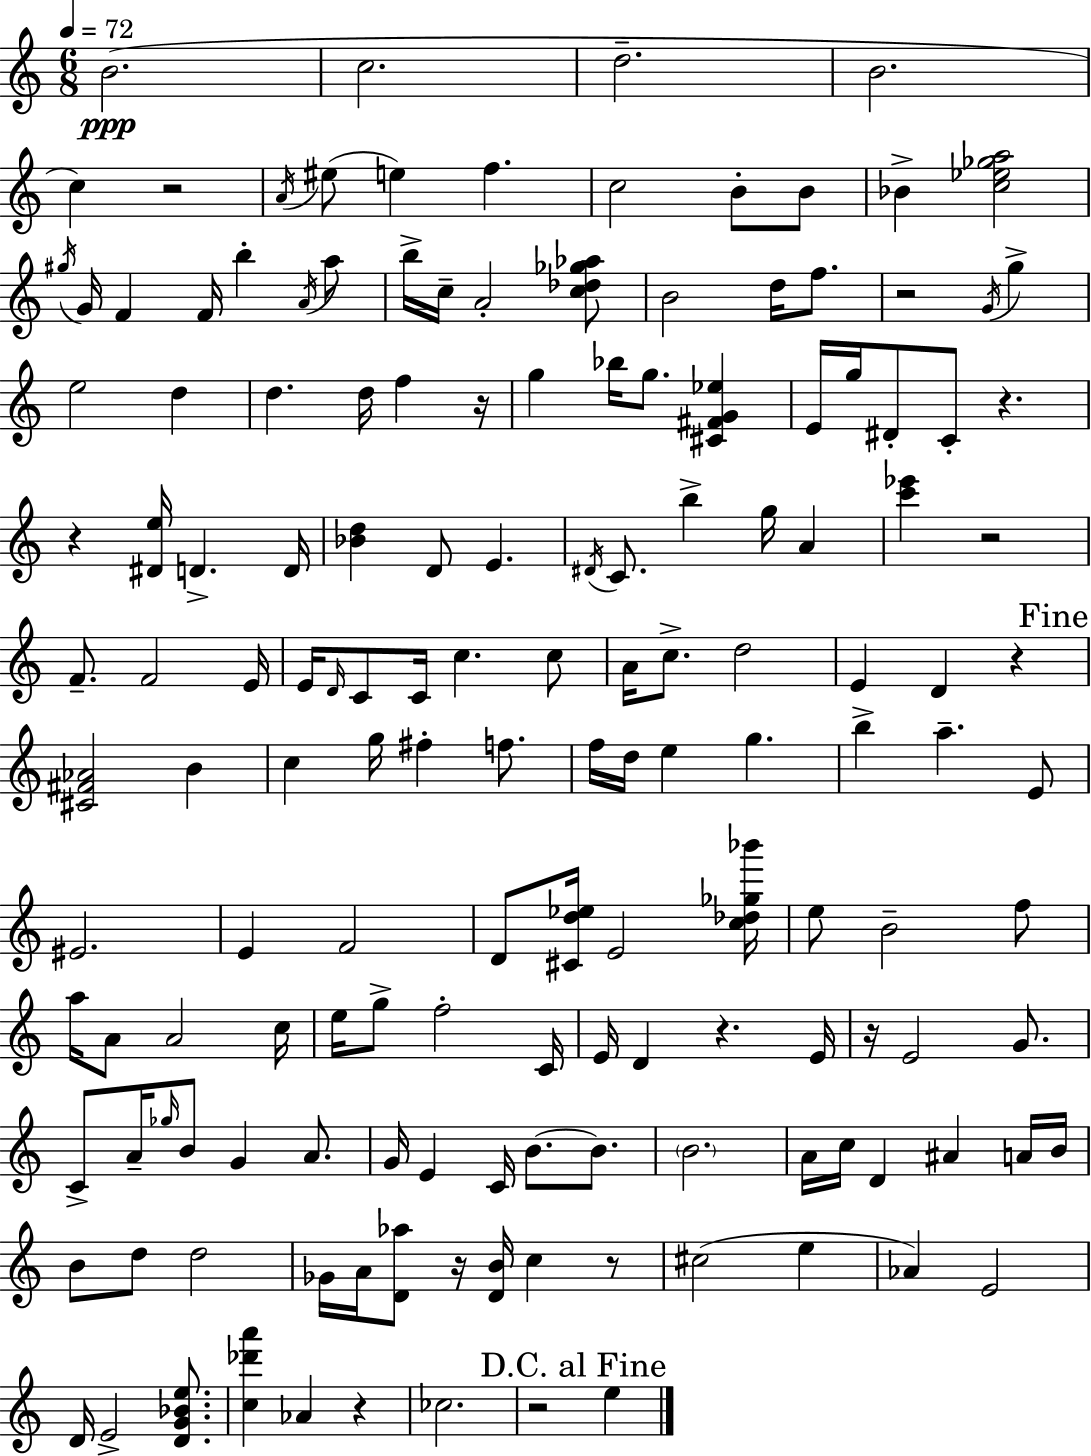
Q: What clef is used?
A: treble